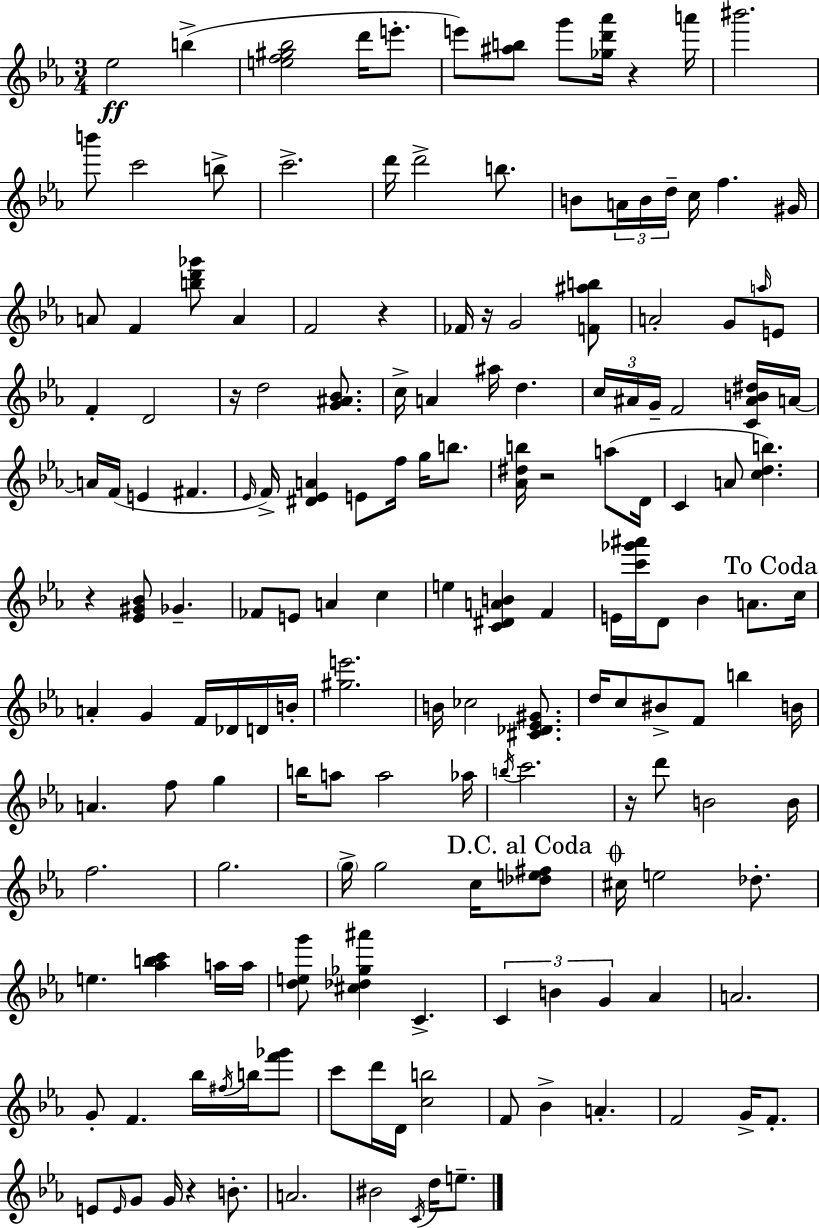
X:1
T:
M:3/4
L:1/8
K:Cm
!ff!e4 (!accent!=b2 | [=ef^gb]4 d'/2 .=e'3/2 | =e') [^a=b] g' [_gd'_a']/2 z2 =a'/2 | ^b'6 |
=b' c'4 !accent!=b | !accent!c'6 | d'/2 !accent!d'4 =b3/2 | =B (3=A/2 =B/2 !tenuto!d/2 c/2 f3 ^G/2 |
=A F2 [=bd'_g'] =A2 | F4 z2 | _F/2 z/2 G4 [=F^a=b] | .=A4 G {=a/2} =E |
.F2 D4 | z/2 d4 [G^AB]3/2 | !accent!c/2 =A2 ^a/2 d3 | (3c/2 ^A/2 !tenuto!G/2 F4 [C^A=B^d]/2 =A/2- |
=A/2 (F/2 =E2 ^F3 | {E/2} !accent!F/2) [^DE=A]2 =E f/2 g/2 =b3/2 | [A^d=b]/2 z4 (=a =D/2 | C2 =A [cd=b]3) |
z2 [E^GB] !tenuto!_G3 | _F =E =A2 c2 | =e2 [C^D=A=B]2 F2 | =E/2 [c'_g'^a']/2 D B2 =A3/2 c/2 "^To Coda"|
.=A2 G2 F/2 _D/2 =D/2 .=B/2 | [^g=e']6 | =B/2 _c4 [^C_DE^G]3/2 | d/2 c !accent!^B F =b2 =B/2 |
=A3 f g2 | =b/2 =a =a4 _a/2 | {/=b/2} c'6 | z/2 d' =B4 =B/2 |
f6 | g6 | !accent!g/2 g4 c/2 [_d=e^f] "^D.C. al Coda"| !coda!^c/2 =e4 ._d3/2 |
=e3 [a=bc']2 =a/2 =a/2 | [d=eg'] [^c_d_g^a']2 !accent!=C3 | (3C2 =B2 G2 A2 | =A6 |
.G F3 b/2 {/^f/2} =b/2 [=f'_g'] | c' d'/2 D/2 [c=b]4 | F !accent!B2 .=A3 | F4 !accent!G/2 .F3/2 |
=E {=E/2} G G/2 z2 .=B3/2 | =A6 | ^B4 {/C/2} d/2 !tenuto!=e3/2 |]